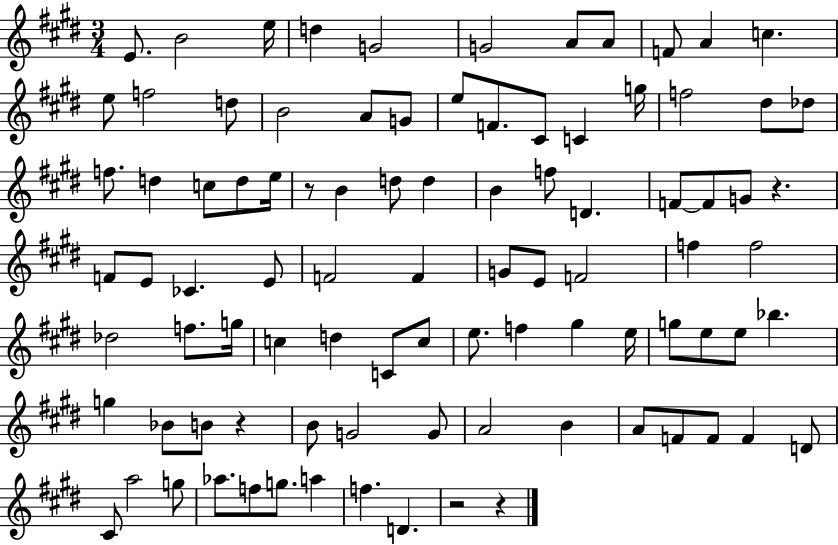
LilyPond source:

{
  \clef treble
  \numericTimeSignature
  \time 3/4
  \key e \major
  e'8. b'2 e''16 | d''4 g'2 | g'2 a'8 a'8 | f'8 a'4 c''4. | \break e''8 f''2 d''8 | b'2 a'8 g'8 | e''8 f'8. cis'8 c'4 g''16 | f''2 dis''8 des''8 | \break f''8. d''4 c''8 d''8 e''16 | r8 b'4 d''8 d''4 | b'4 f''8 d'4. | f'8~ f'8 g'8 r4. | \break f'8 e'8 ces'4. e'8 | f'2 f'4 | g'8 e'8 f'2 | f''4 f''2 | \break des''2 f''8. g''16 | c''4 d''4 c'8 c''8 | e''8. f''4 gis''4 e''16 | g''8 e''8 e''8 bes''4. | \break g''4 bes'8 b'8 r4 | b'8 g'2 g'8 | a'2 b'4 | a'8 f'8 f'8 f'4 d'8 | \break cis'8 a''2 g''8 | aes''8. f''8 g''8. a''4 | f''4. d'4. | r2 r4 | \break \bar "|."
}